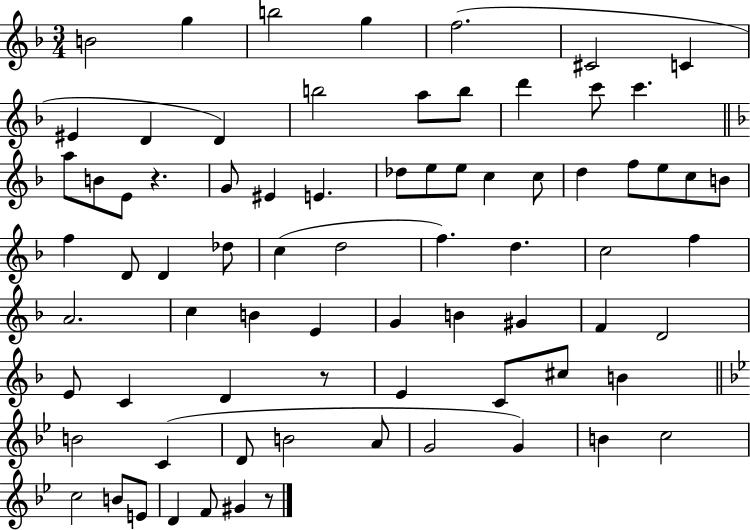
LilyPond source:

{
  \clef treble
  \numericTimeSignature
  \time 3/4
  \key f \major
  b'2 g''4 | b''2 g''4 | f''2.( | cis'2 c'4 | \break eis'4 d'4 d'4) | b''2 a''8 b''8 | d'''4 c'''8 c'''4. | \bar "||" \break \key f \major a''8 b'8 e'8 r4. | g'8 eis'4 e'4. | des''8 e''8 e''8 c''4 c''8 | d''4 f''8 e''8 c''8 b'8 | \break f''4 d'8 d'4 des''8 | c''4( d''2 | f''4.) d''4. | c''2 f''4 | \break a'2. | c''4 b'4 e'4 | g'4 b'4 gis'4 | f'4 d'2 | \break e'8 c'4 d'4 r8 | e'4 c'8 cis''8 b'4 | \bar "||" \break \key bes \major b'2 c'4( | d'8 b'2 a'8 | g'2 g'4) | b'4 c''2 | \break c''2 b'8 e'8 | d'4 f'8 gis'4 r8 | \bar "|."
}